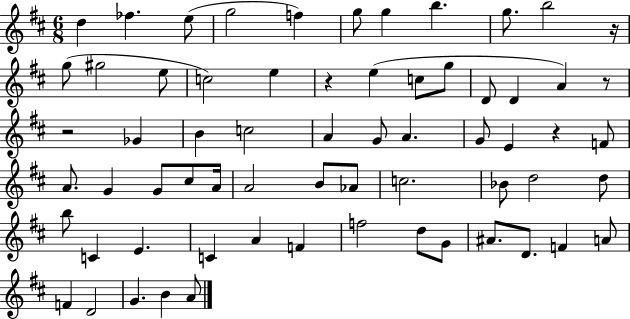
D5/q Fb5/q. E5/e G5/h F5/q G5/e G5/q B5/q. G5/e. B5/h R/s G5/e G#5/h E5/e C5/h E5/q R/q E5/q C5/e G5/e D4/e D4/q A4/q R/e R/h Gb4/q B4/q C5/h A4/q G4/e A4/q. G4/e E4/q R/q F4/e A4/e. G4/q G4/e C#5/e A4/s A4/h B4/e Ab4/e C5/h. Bb4/e D5/h D5/e B5/e C4/q E4/q. C4/q A4/q F4/q F5/h D5/e G4/e A#4/e. D4/e. F4/q A4/e F4/q D4/h G4/q. B4/q A4/e